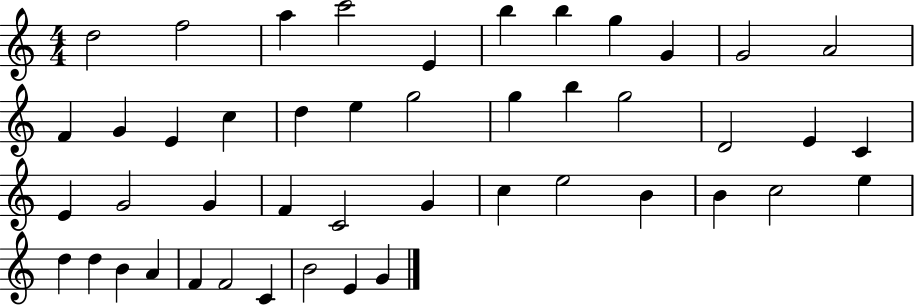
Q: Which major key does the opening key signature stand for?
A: C major